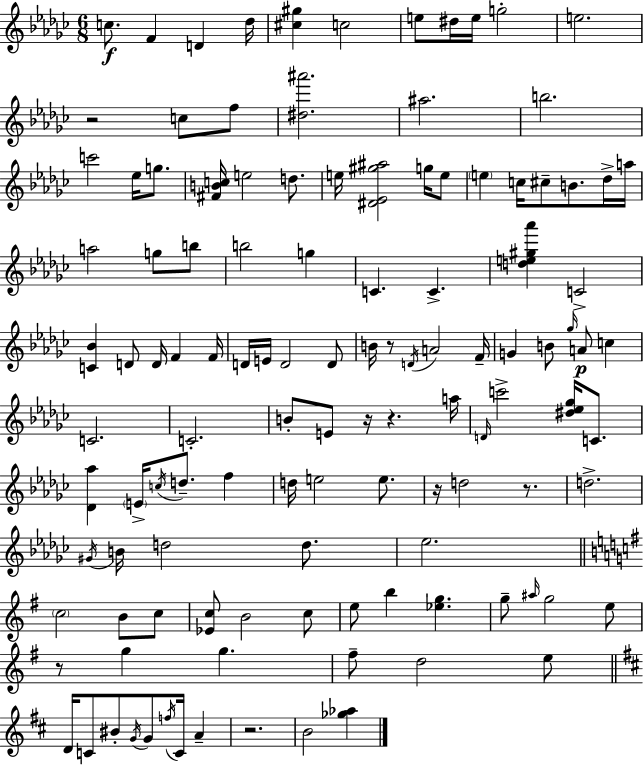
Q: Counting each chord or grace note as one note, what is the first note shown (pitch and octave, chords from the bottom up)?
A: C5